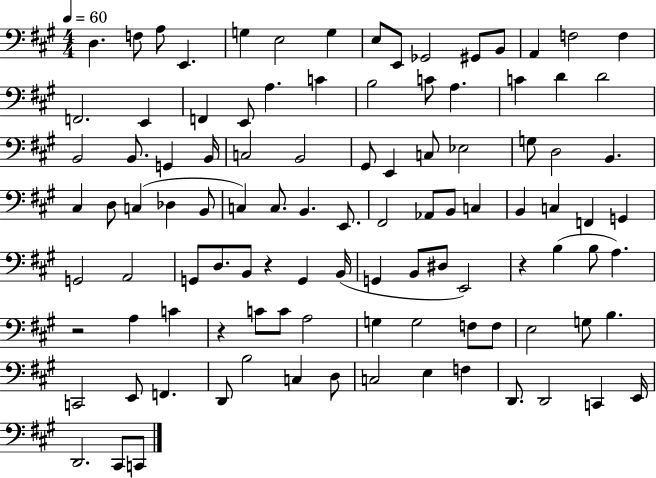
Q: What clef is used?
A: bass